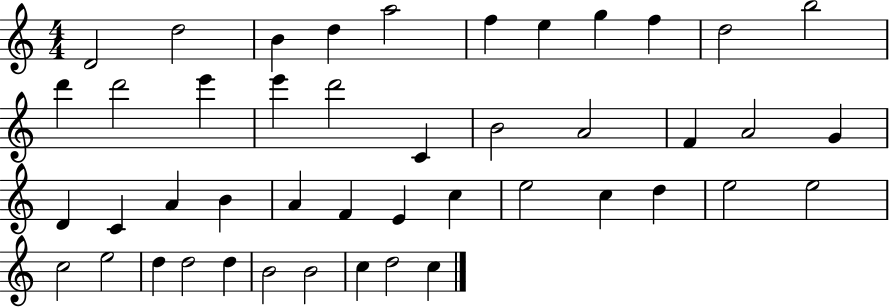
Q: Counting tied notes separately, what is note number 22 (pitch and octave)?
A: G4